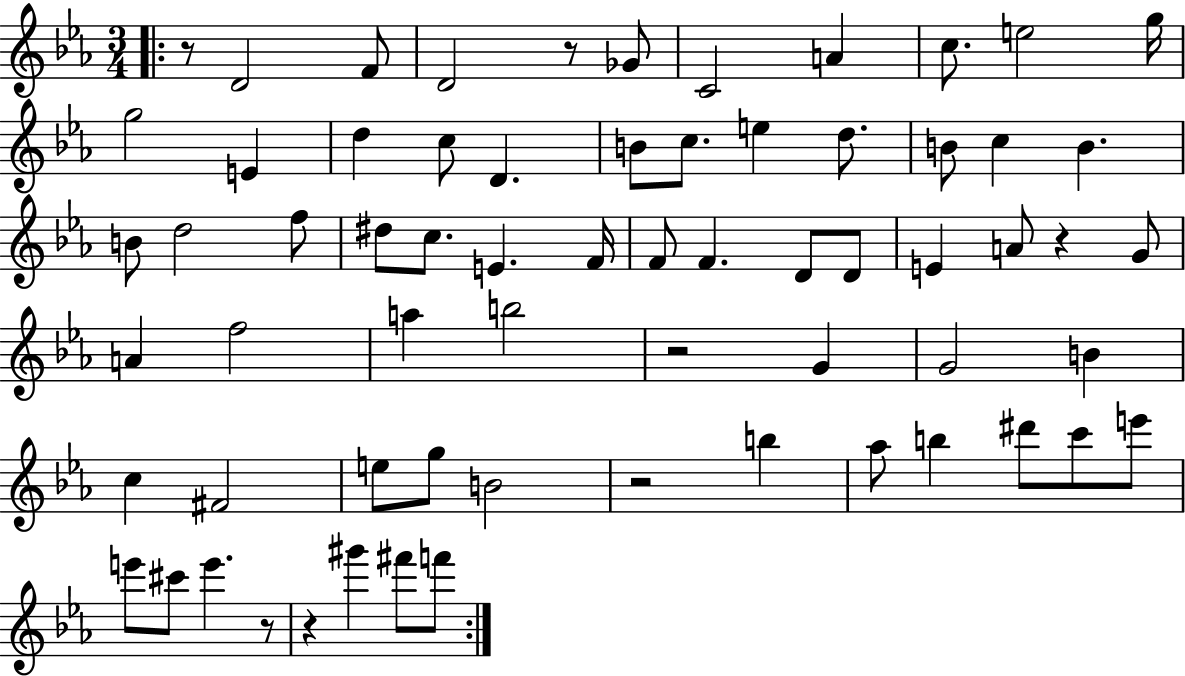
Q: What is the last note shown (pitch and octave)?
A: F6